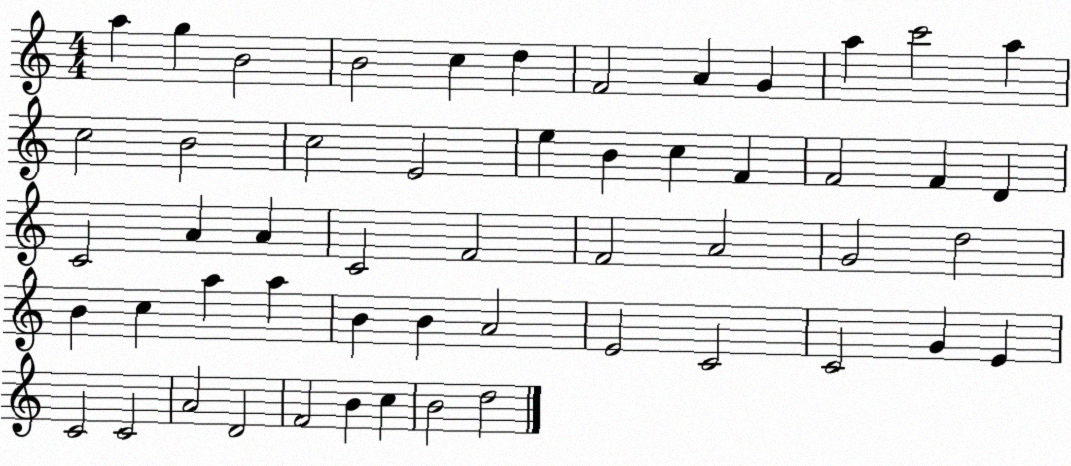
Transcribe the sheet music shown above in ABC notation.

X:1
T:
M:4/4
L:1/8
K:C
a2 g2 B4 | B4 c2 d2 | F4 A2 G2 | a2 c'4 a2 |
c4 B4 | c4 E4 | e2 B2 c2 F2 | F4 F2 D2 |
C4 A2 A2 | C4 F4 | F4 A4 | G4 d4 |
B2 c2 a2 a2 | B2 B2 A4 | E4 C4 | C4 G2 E2 |
C4 C4 | A4 D4 | F4 B2 c2 | B4 d4 |]